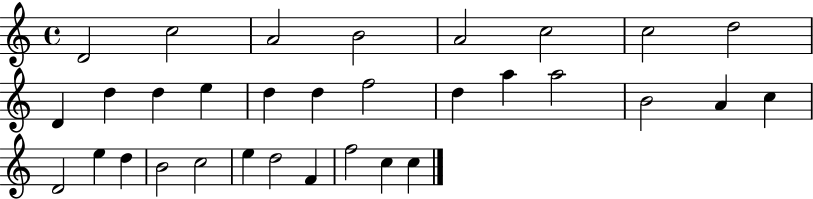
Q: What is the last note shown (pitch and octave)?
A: C5